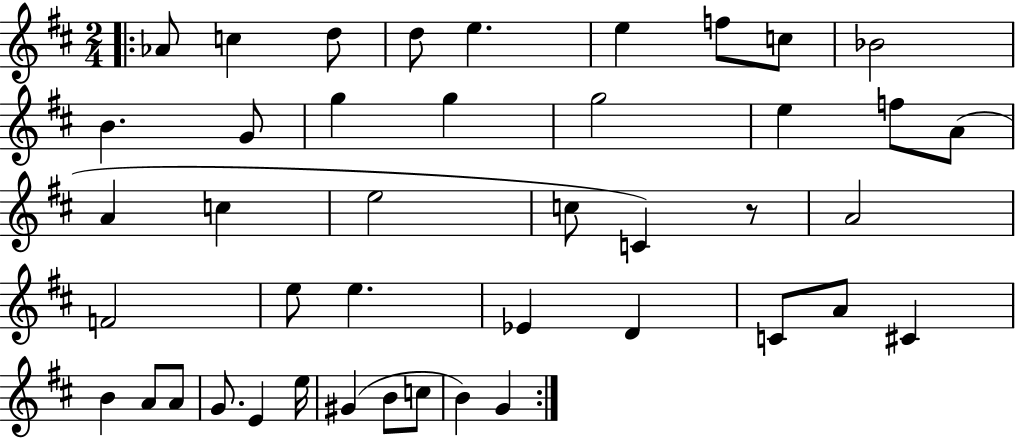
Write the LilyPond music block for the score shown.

{
  \clef treble
  \numericTimeSignature
  \time 2/4
  \key d \major
  \repeat volta 2 { \bar ".|:" aes'8 c''4 d''8 | d''8 e''4. | e''4 f''8 c''8 | bes'2 | \break b'4. g'8 | g''4 g''4 | g''2 | e''4 f''8 a'8( | \break a'4 c''4 | e''2 | c''8 c'4) r8 | a'2 | \break f'2 | e''8 e''4. | ees'4 d'4 | c'8 a'8 cis'4 | \break b'4 a'8 a'8 | g'8. e'4 e''16 | gis'4( b'8 c''8 | b'4) g'4 | \break }
}